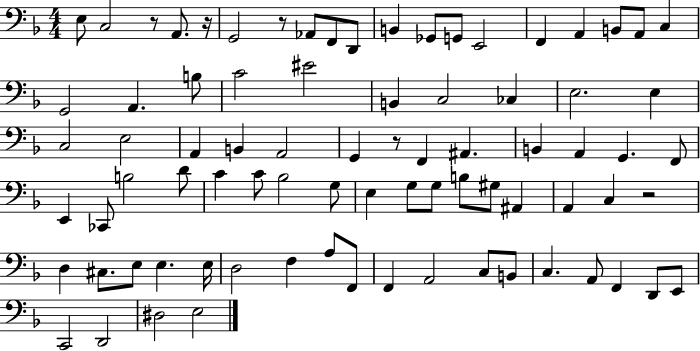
E3/e C3/h R/e A2/e. R/s G2/h R/e Ab2/e F2/e D2/e B2/q Gb2/e G2/e E2/h F2/q A2/q B2/e A2/e C3/q G2/h A2/q. B3/e C4/h E#4/h B2/q C3/h Cb3/q E3/h. E3/q C3/h E3/h A2/q B2/q A2/h G2/q R/e F2/q A#2/q. B2/q A2/q G2/q. F2/e E2/q Cb2/e B3/h D4/e C4/q C4/e Bb3/h G3/e E3/q G3/e G3/e B3/e G#3/e A#2/q A2/q C3/q R/h D3/q C#3/e. E3/e E3/q. E3/s D3/h F3/q A3/e F2/e F2/q A2/h C3/e B2/e C3/q. A2/e F2/q D2/e E2/e C2/h D2/h D#3/h E3/h